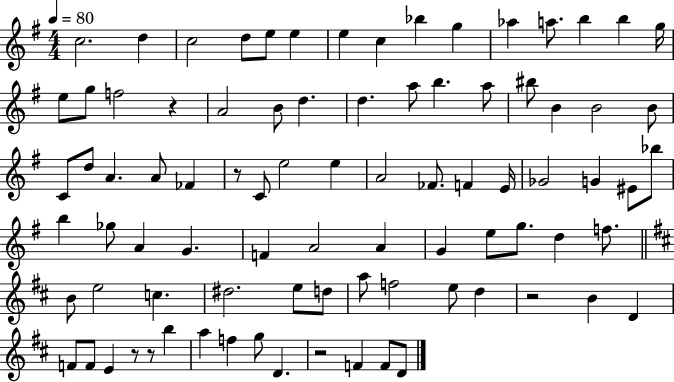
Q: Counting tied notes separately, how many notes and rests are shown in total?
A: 86